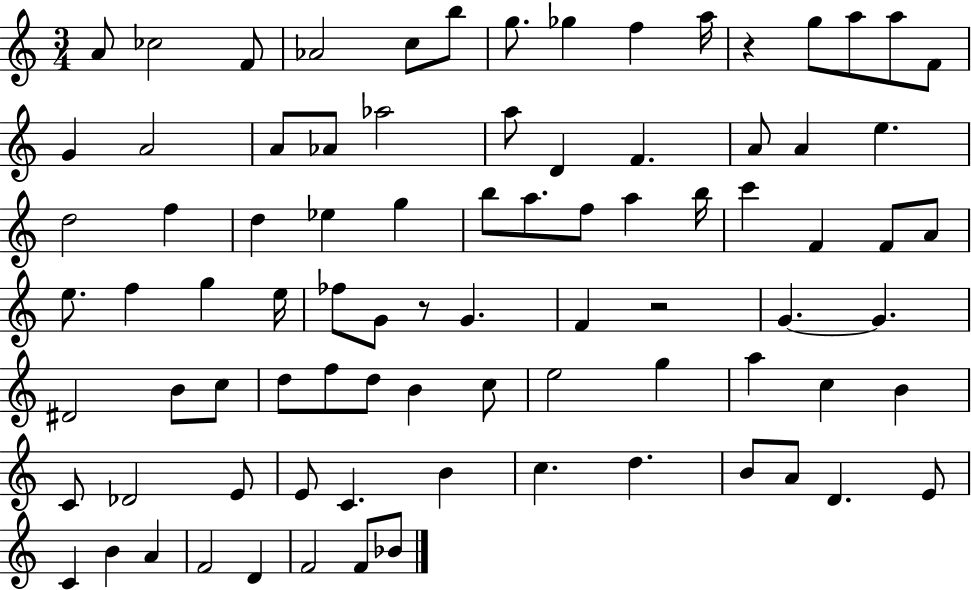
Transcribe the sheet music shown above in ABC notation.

X:1
T:
M:3/4
L:1/8
K:C
A _c4 F | _A4 c b | g3/2 _g2 f2 a/2 | z2 g a a F |
G2 A4 | A _A _a4 | a D2 F3 | A A2 e3 |
d4 f2 | d2 _e2 g2 | b a3/2 f a2 b/2 | c'2 F2 F A |
e3/2 f2 g2 e/2 | _f G z G3 | F2 z4 | G3- G3 |
^D4 B c | d f d B2 c | e4 g2 | a2 c2 B2 |
C _D4 E | E C3 B2 | c3 d3 | B A D3 E |
C2 B2 A2 | F4 D2 | F4 F _B |]